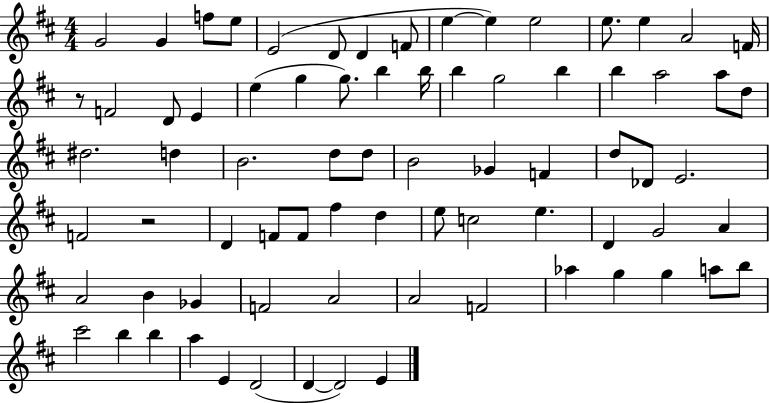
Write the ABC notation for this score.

X:1
T:
M:4/4
L:1/8
K:D
G4 G2 =f e | (E4 D D2 =F | e2- e2) e4 | e3/2 e2 A4 =F/2 |
z =F4 D E2 | (e2 g2 g3/2) b2 b/2 | b2 g4 b2 | b2 a4 a d |
^d6 =d2 | B6 d d | B4 _G2 =F2 | d _D E6 |
=F4 z4 | D2 =F =F ^f2 d2 | e =c4 e3 | D2 G4 A2 |
A4 B2 _G2 | =F4 A4 | A4 =F4 | _a2 g2 g2 =a b |
c'4 b2 b2 | a2 E2 (D4 | D2- D4) E2 |]